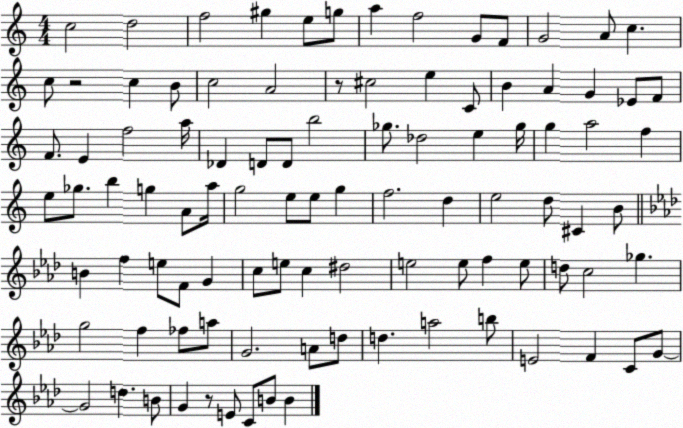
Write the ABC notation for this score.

X:1
T:
M:4/4
L:1/8
K:C
c4 d4 | f4 ^g2 e =g | a2 f4 G F | G4 A c3 |
c z4 c2 B | c4 A4 | z ^c4 e2 =C | B2 A2 G2 _E F |
F3/2 E2 f4 a/2 | _D2 =D =D b4 | _g3/2 _d4 e2 _g/2 | g2 a4 f2 |
e _g3/2 b2 =g2 A a/2 | g4 e e g2 | f6 d2 | e4 d ^C2 B ||
K:Ab
=B2 f2 =e F G2 | c =e c2 ^d4 | =e4 =e f2 =e | =d c4 _g3 |
g4 f2 _f =a | G6 =A =d | =d3 =a4 =b | =E4 F2 C G- |
G4 =d3 =B | G2 z =E C =B =B2 |]